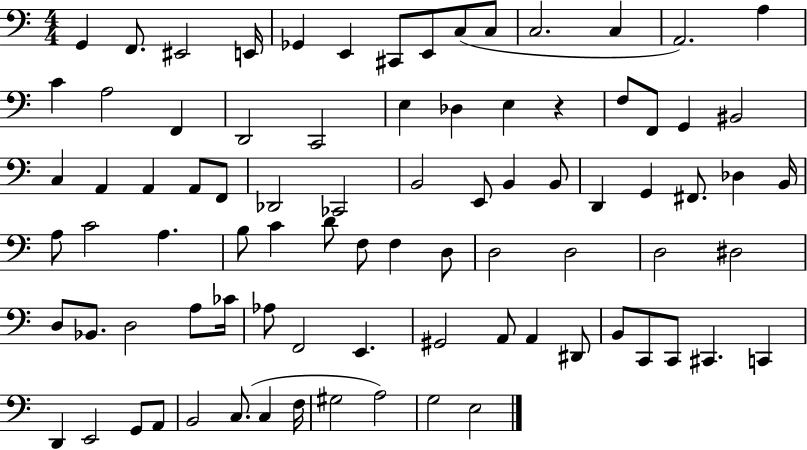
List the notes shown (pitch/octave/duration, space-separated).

G2/q F2/e. E#2/h E2/s Gb2/q E2/q C#2/e E2/e C3/e C3/e C3/h. C3/q A2/h. A3/q C4/q A3/h F2/q D2/h C2/h E3/q Db3/q E3/q R/q F3/e F2/e G2/q B#2/h C3/q A2/q A2/q A2/e F2/e Db2/h Cb2/h B2/h E2/e B2/q B2/e D2/q G2/q F#2/e. Db3/q B2/s A3/e C4/h A3/q. B3/e C4/q D4/e F3/e F3/q D3/e D3/h D3/h D3/h D#3/h D3/e Bb2/e. D3/h A3/e Cb4/s Ab3/e F2/h E2/q. G#2/h A2/e A2/q D#2/e B2/e C2/e C2/e C#2/q. C2/q D2/q E2/h G2/e A2/e B2/h C3/e. C3/q F3/s G#3/h A3/h G3/h E3/h